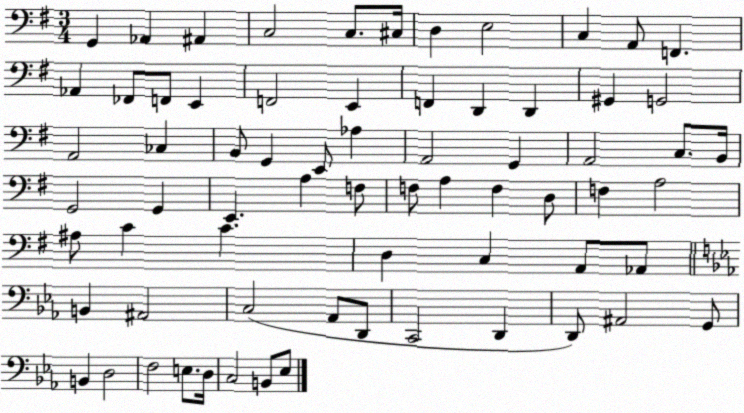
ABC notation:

X:1
T:
M:3/4
L:1/8
K:G clef=bass
G,,2 _A,,2 ^A,,2 | C,4 C,3/2 ^C,/2 | D,2 E,4 | C,2 A,, =F,,3 |
_A,,2 _F,, =F,, E,,2 | =F,,4 E,,2 | =F,,2 D,,2 D,,2 | ^G,,2 =G,,4 |
A,,4 _C,2 | B,, G,,2 E,, _A,2 | A,,4 G,,2 | A,,4 C,3/2 B,,/2 |
G,,4 G,,2 | E,,3 A,2 =F, | =F, A,2 =F,2 D, | =F,2 A,4 |
^A, C2 C3 | D,2 C,2 A,, _A,, ||
K:Eb clef=bass
=B,,2 ^A,,4 | (C,4 A,, D,, | C,,4 D,,2 | D,,) ^A,,4 G,, |
=B,,2 D,4 | F,4 =E,3/2 D,/2 | C,4 =B,, E, |]